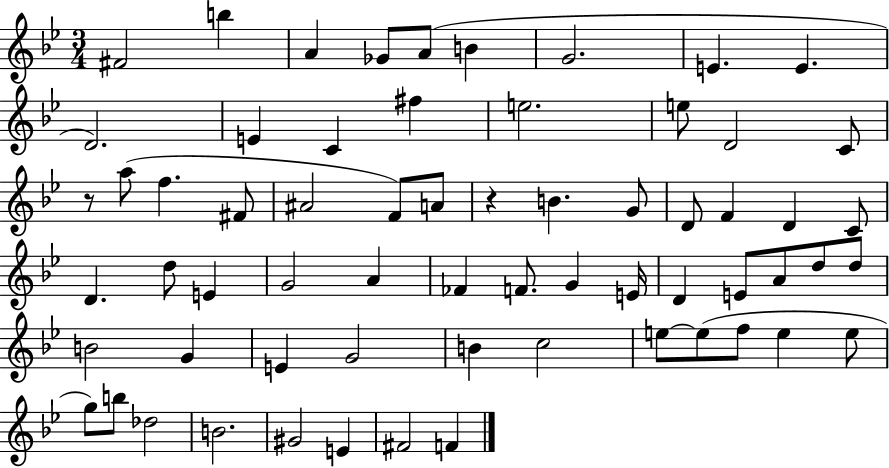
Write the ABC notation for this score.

X:1
T:
M:3/4
L:1/8
K:Bb
^F4 =b2 | A2 _G (A =B2 | G6 | =E3 =E3 |
D6) | =E2 C2 ^f2 | =e6 | =e D4 C |
z (a f3 ^F | ^A4 F) =A | z2 =B3 G | D F2 D2 C |
D3 d =E2 | G4 A2 | _F2 =F3/2 G2 =E/2 | D2 =E A d d |
=B4 G2 | =E2 G4 | =B2 c4 | =e- (=e f =e2 =e |
g) =b _d4 | =B6 | ^G4 =E2 | ^F4 =F2 |]